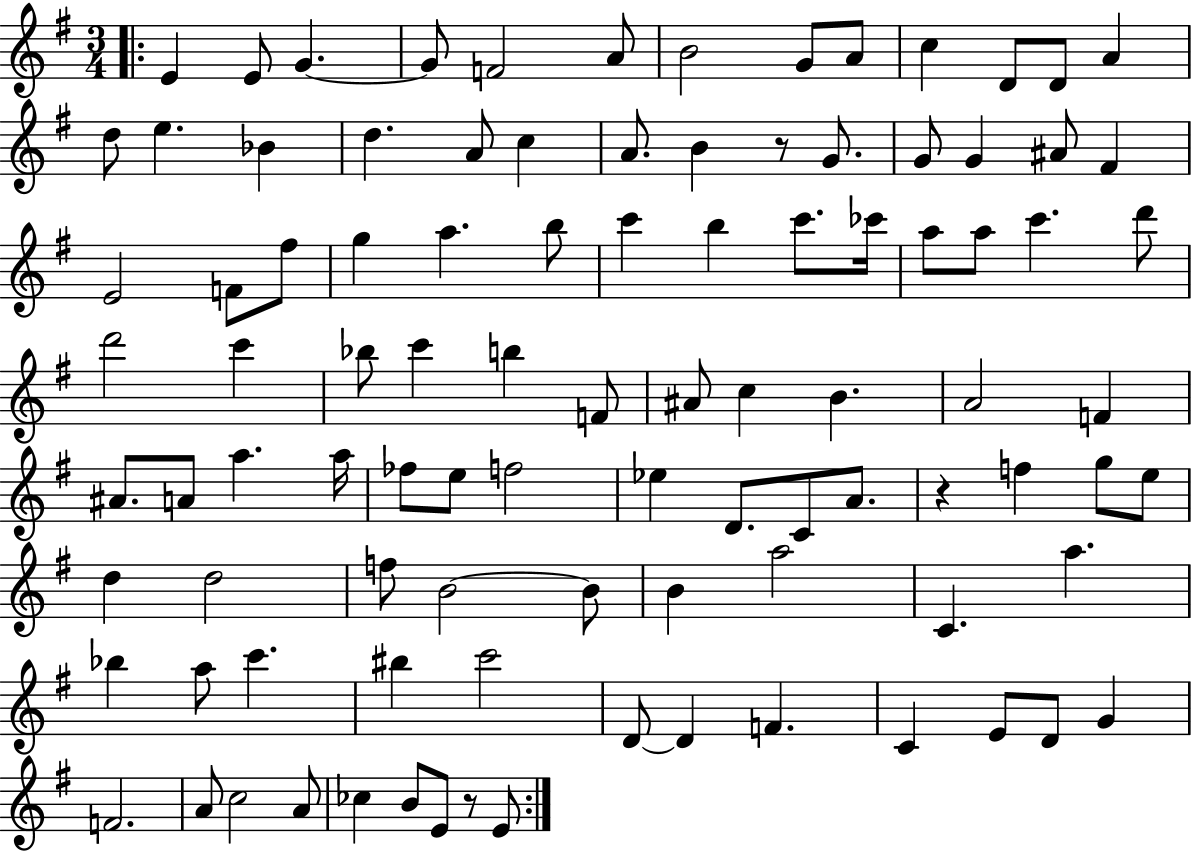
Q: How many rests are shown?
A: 3